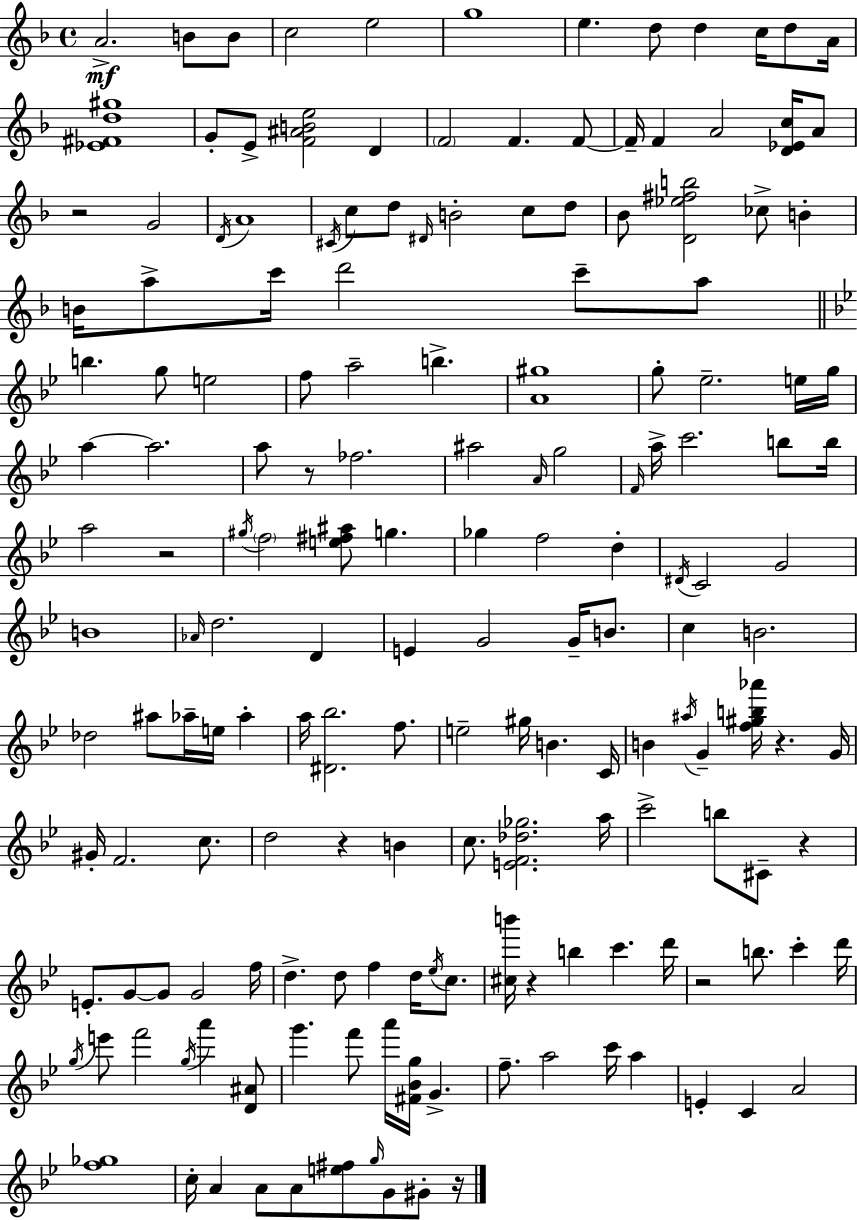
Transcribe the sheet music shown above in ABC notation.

X:1
T:
M:C
L:1/8
K:F
!mf!!accent!A6 =B =B | c4 e4 | g8 | e3 d d2 c/2 d A/2 |
[_E^Fd^g]8 | .G !accent!E [F^A=Be]4 D2 | F4 F3 F- | !tenuto!F/2 F2 A4 [D_Ec]/2 A |
z4 G4 | {/D/2} A8 | {/^C/2} =c d {^D/2} .=B4 =c =d | B [D_e^f=b]4 !accent!_c .=B2 |
=B/2 !accent!a c'/2 d'4 !tenuto!c' a ||
K:Bb
=b3 g =e4 | f !tenuto!a4 !accent!=b3 | [A^g]8 | .g !tenuto!e6 =e/2 g/2 |
a2- a6 | a z _f6 | ^a4 {=A/2} g4 | {F/2} !accent!a/2 c'6 =b =b/2 |
a4 z4 | {/^g/2} f4 [=e^f^a] =g3 | _g2 f4 .d2 | {/^D/2} C4 G4 |
=B8 | {_A/2} d6 D2 | =E2 G4 !tenuto!G/2 =B3/2 | c2 =B6 |
_d4 ^a !tenuto!_a/2 =e/2 ._a2 | a/2 [^Db]6 f3/2 | !tenuto!=e4 ^g/2 =B3 C/2 | =B2 {/^a/2} !tenuto!G2 [f^g=b_a']/2 z3 =G/2 |
.^G/2 F6 c3/2 | d4 z2 =B2 | c3/2 [=EF_d_g]6 a/2 | !accent!c'4 =b !tenuto!^C z2 |
.=E3/2 G- G G4 f/2 | !accent!d3 d f2 d/2 {/e/2} c3/2 | [^c=b']/2 z2 =b2 =c'3 d'/2 | z4 =b3/2 .c'2 d'/2 |
{/g/2} =e' f'4 {/g/2} a'2 [D^A] | g'3 f' a'/2 [^FBg]/2 !accent!G3 | !tenuto!f3/2 a4 c'/2 a2 | .=E2 C2 A4 |
[f_g]8 | .c/2 A2 A A [=e^f] {g/2} G .^G z/2 |]